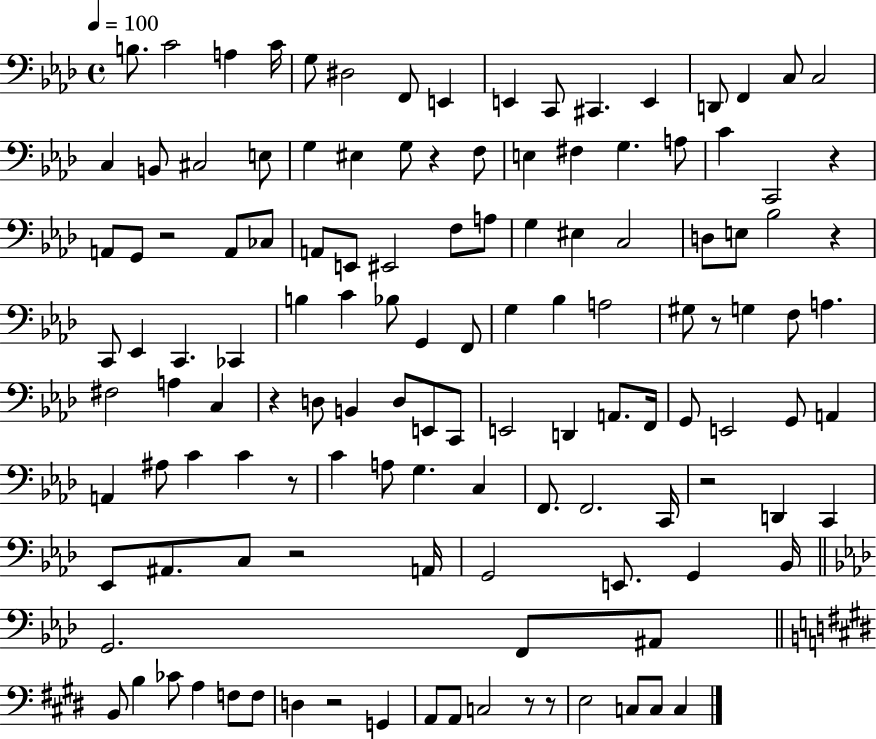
{
  \clef bass
  \time 4/4
  \defaultTimeSignature
  \key aes \major
  \tempo 4 = 100
  b8. c'2 a4 c'16 | g8 dis2 f,8 e,4 | e,4 c,8 cis,4. e,4 | d,8 f,4 c8 c2 | \break c4 b,8 cis2 e8 | g4 eis4 g8 r4 f8 | e4 fis4 g4. a8 | c'4 c,2 r4 | \break a,8 g,8 r2 a,8 ces8 | a,8 e,8 eis,2 f8 a8 | g4 eis4 c2 | d8 e8 bes2 r4 | \break c,8 ees,4 c,4. ces,4 | b4 c'4 bes8 g,4 f,8 | g4 bes4 a2 | gis8 r8 g4 f8 a4. | \break fis2 a4 c4 | r4 d8 b,4 d8 e,8 c,8 | e,2 d,4 a,8. f,16 | g,8 e,2 g,8 a,4 | \break a,4 ais8 c'4 c'4 r8 | c'4 a8 g4. c4 | f,8. f,2. c,16 | r2 d,4 c,4 | \break ees,8 ais,8. c8 r2 a,16 | g,2 e,8. g,4 bes,16 | \bar "||" \break \key aes \major g,2. f,8 ais,8 | \bar "||" \break \key e \major b,8 b4 ces'8 a4 f8 f8 | d4 r2 g,4 | a,8 a,8 c2 r8 r8 | e2 c8 c8 c4 | \break \bar "|."
}